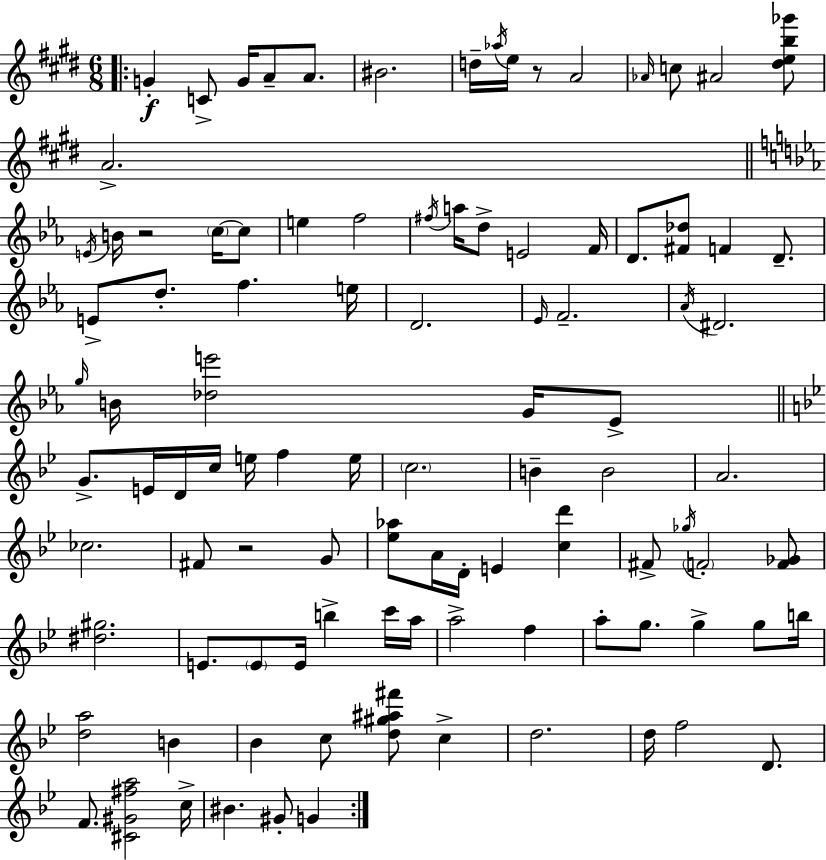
X:1
T:
M:6/8
L:1/8
K:E
|: !f!.=G2 !accent!=C =G/2 !tenuto!A A3/2 | ^B6 | !tenuto!=d/2 {/_a/2} e/2 z =A4 | {_A/2} =c ^A4 [deb_g'] |
!accent!A6 ||
K:Eb
{/=E/2} =B/2 z4 c/2- c | =e2 f4 | {/^f/2} =a/2 !accent!d =E4 =F/2 | D3/2 [^F_d] =F2 !tenuto!=D3/2 |
!accent!=E .d3/2 f3 =e/2 | D6 | {E/2} !tenuto!F6 | {/A/2} ^D6 |
{g/2} =B/2 [_d=e']4 G/2 !accent!_E ||
K:Bb
!accent!G3/2 =E/2 D/2 c/2 =e/2 f2 =e/2 | c6 | !tenuto!=B2 =B4 | A6 |
_c6 | ^F z4 G | [e_a] =A/2 .D/2 =E2 [cd']2 | !accent!^F {/_g/2} .=F4 [=F_G] |
[^d^g]6 | =E3/2 =E =E/2 !accent!=b2 c'/2 a/2 | !accent!a4 f2 | .a g3/2 !accent!g2 g =b/2 |
[da]4 =B2 | B2 c [d^g^a^f'] !accent!c2 | d6 | d/2 f4 D3/2 |
F3/2 [^C^G^fa]4 !accent!=c/2 | ^B3 .^G =G2 :|